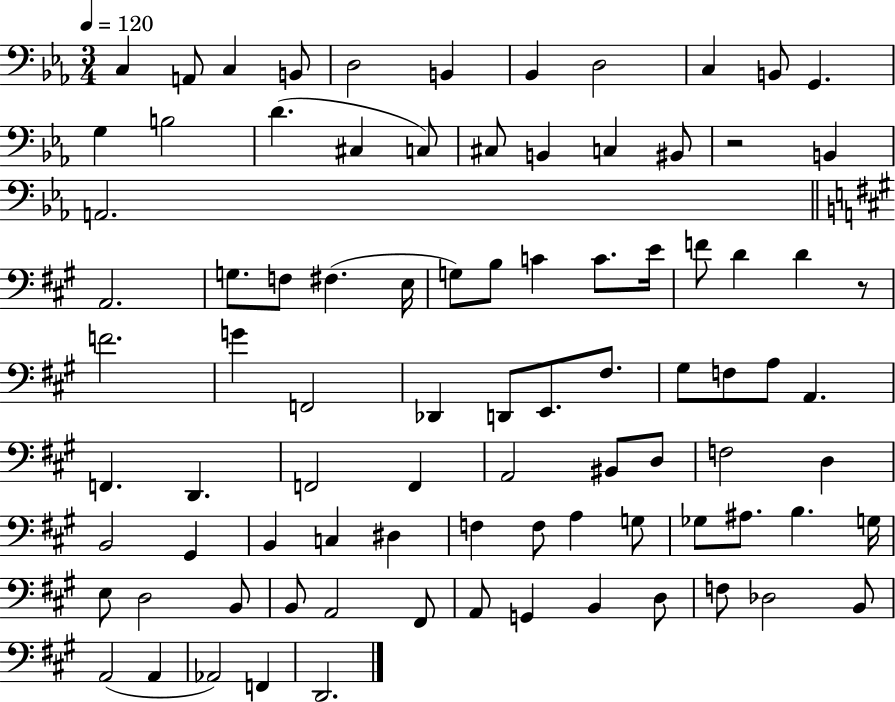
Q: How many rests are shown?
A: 2